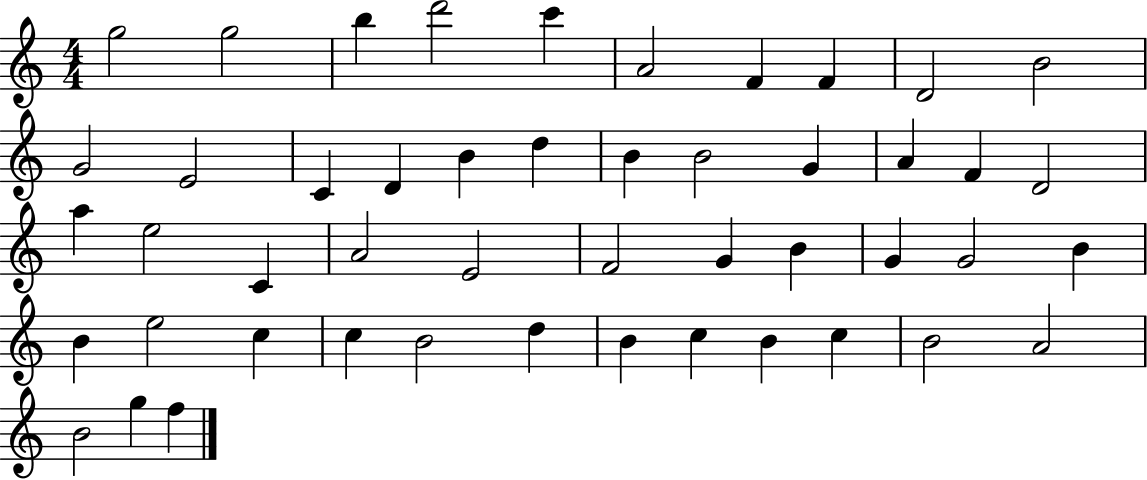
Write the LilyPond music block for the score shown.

{
  \clef treble
  \numericTimeSignature
  \time 4/4
  \key c \major
  g''2 g''2 | b''4 d'''2 c'''4 | a'2 f'4 f'4 | d'2 b'2 | \break g'2 e'2 | c'4 d'4 b'4 d''4 | b'4 b'2 g'4 | a'4 f'4 d'2 | \break a''4 e''2 c'4 | a'2 e'2 | f'2 g'4 b'4 | g'4 g'2 b'4 | \break b'4 e''2 c''4 | c''4 b'2 d''4 | b'4 c''4 b'4 c''4 | b'2 a'2 | \break b'2 g''4 f''4 | \bar "|."
}